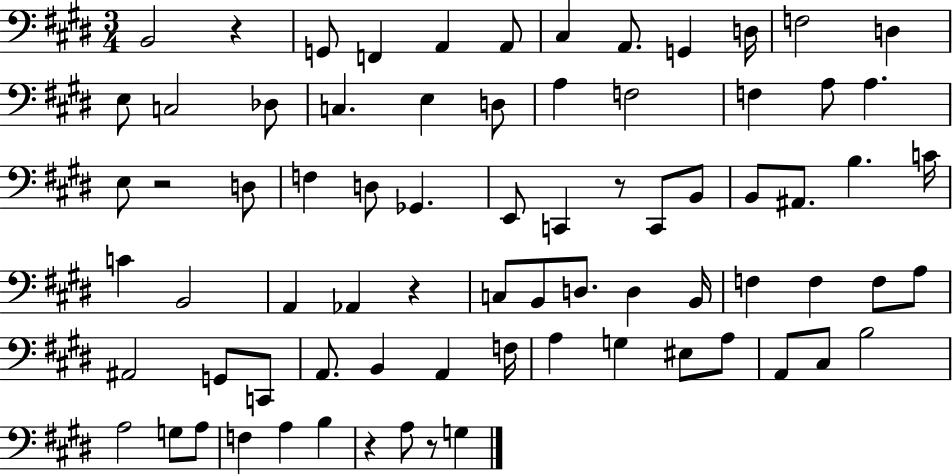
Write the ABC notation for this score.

X:1
T:
M:3/4
L:1/8
K:E clef=bass
B,,4 z2 | =G,, =F,,2 A,,2 A,, | C,2 A,,3/2 =G,,2 =D,/2 | =F,4 =D,2 |
E, =C,4 _D, | =C,3 E,2 =D, | A,2 =F,4 | =F,2 A, A,3 |
E, z4 =D, | =F,2 =D, _G,,3 | E,, =C,,2 z =C,, B,, | B,, ^A,,3/2 B,3 =C/2 |
=C2 B,,4 | A,,2 _A,,2 z2 | =C, B,, =D,3/2 =D,2 B,,/2 | =F,2 =F,2 =F, A, |
^A,,4 =G,, =C,, | A,,3/2 B,,2 A,,2 =F,/2 | A,2 =G,2 ^E, A, | A,, C, B,4 |
A,4 =G, A, | =F,2 A,2 B,2 | z2 A, z =G,2 |]